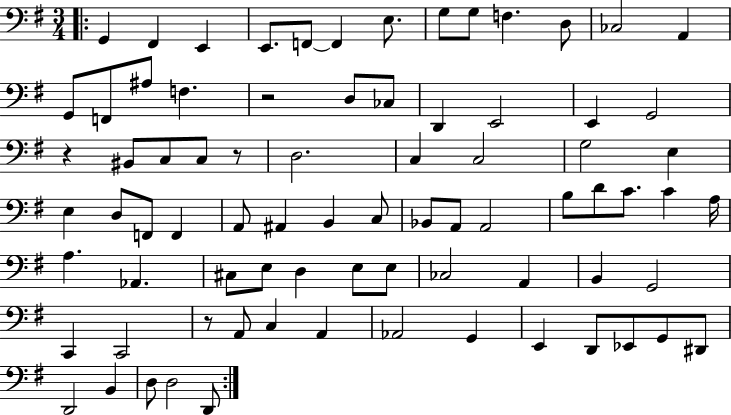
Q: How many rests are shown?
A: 4